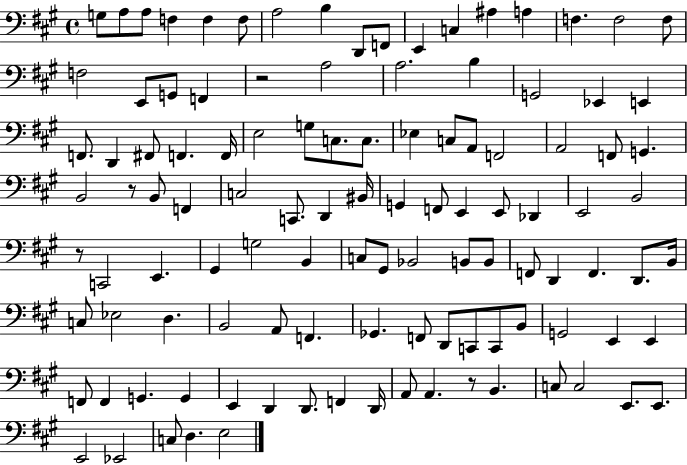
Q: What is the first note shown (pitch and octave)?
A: G3